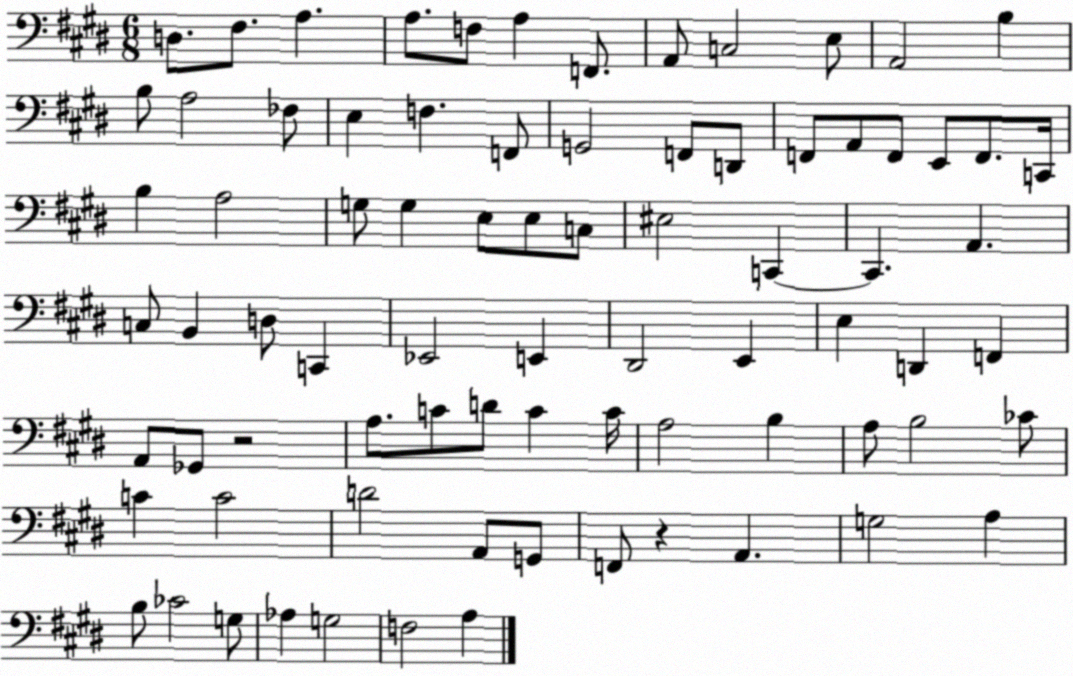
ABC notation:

X:1
T:
M:6/8
L:1/8
K:E clef=bass
=D,3/2 F,3/2 A,3 | A,3/2 =F, A,2 =F,,3/2 | A,, =C,4 E, | A,,4 B,2 |
B, A,4 _F, | E,2 =F,3 =F,, | =G,,4 =F,, =D,, | =F,, A,, =F,, E,, =F,,3/2 =C,,/2 |
B,2 A,4 | =G, =G,2 E, E, =C, | ^E,4 =C,,2- | =C,,3 A,,3 |
=C, B,,2 =D, =C,,2 | _E,,4 =E,,2 | D,,4 E,,2 | E,2 =D,,2 =F,,2 |
A,, _G,, z4 | A,3/2 =C =D =C2 =C/2 | A,4 B,2 | A, B,4 _C |
=C2 =C4 | =D4 A,, =G,, | =F,, z2 A,,3 | =G,4 A,2 |
B, _C4 =G, | _A,2 =G,4 | =F,4 A,2 |]